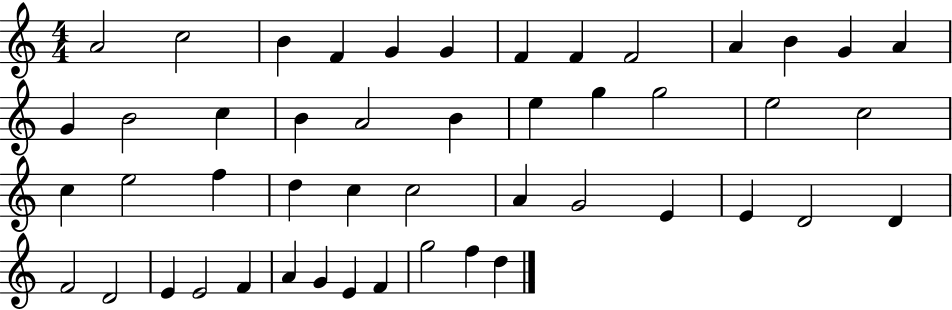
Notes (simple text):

A4/h C5/h B4/q F4/q G4/q G4/q F4/q F4/q F4/h A4/q B4/q G4/q A4/q G4/q B4/h C5/q B4/q A4/h B4/q E5/q G5/q G5/h E5/h C5/h C5/q E5/h F5/q D5/q C5/q C5/h A4/q G4/h E4/q E4/q D4/h D4/q F4/h D4/h E4/q E4/h F4/q A4/q G4/q E4/q F4/q G5/h F5/q D5/q